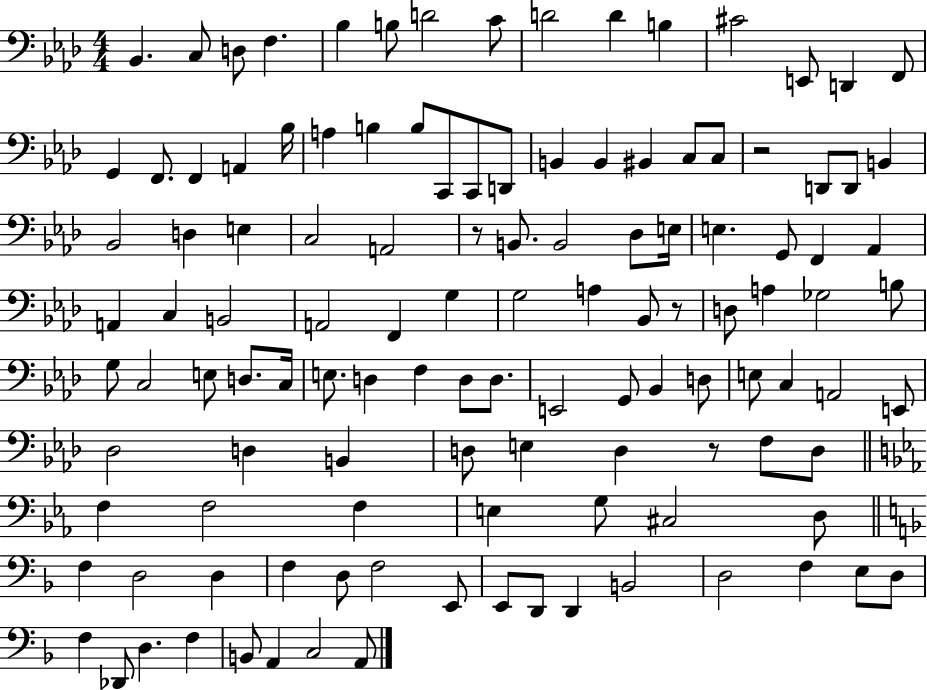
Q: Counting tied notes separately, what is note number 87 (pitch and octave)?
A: F3